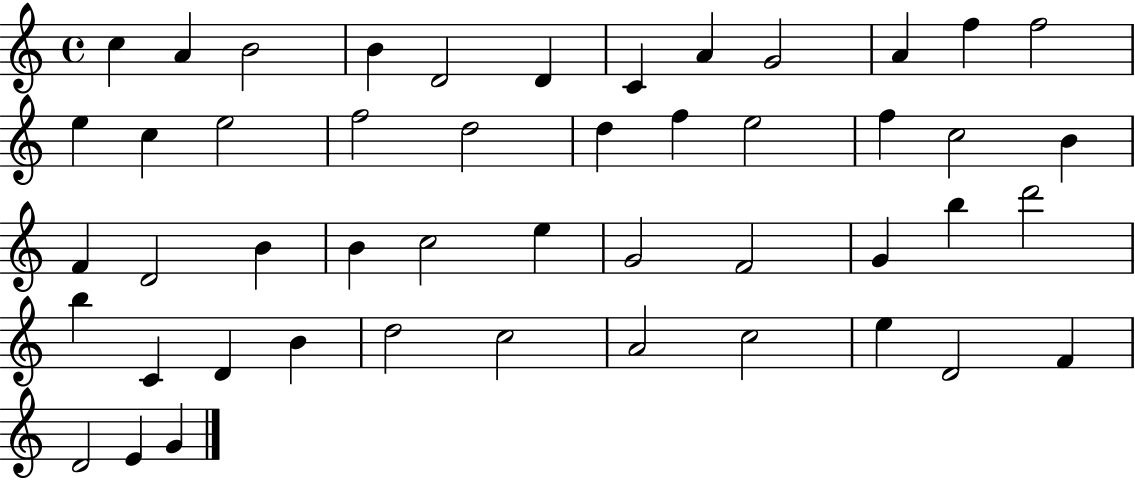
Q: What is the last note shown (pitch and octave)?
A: G4